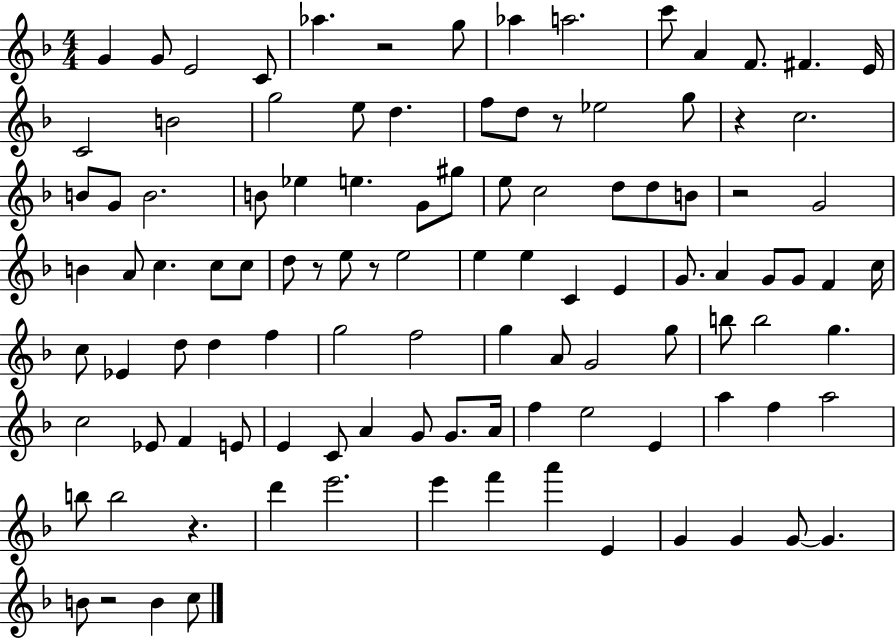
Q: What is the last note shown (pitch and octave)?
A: C5